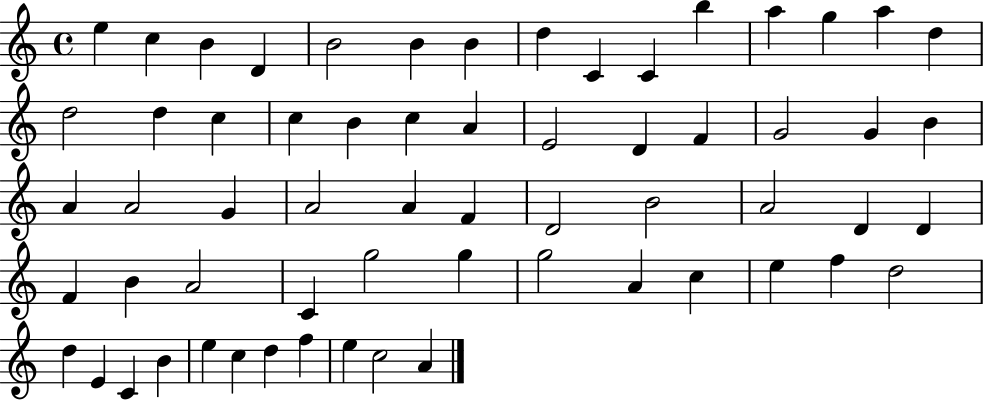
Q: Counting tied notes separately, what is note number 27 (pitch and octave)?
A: G4